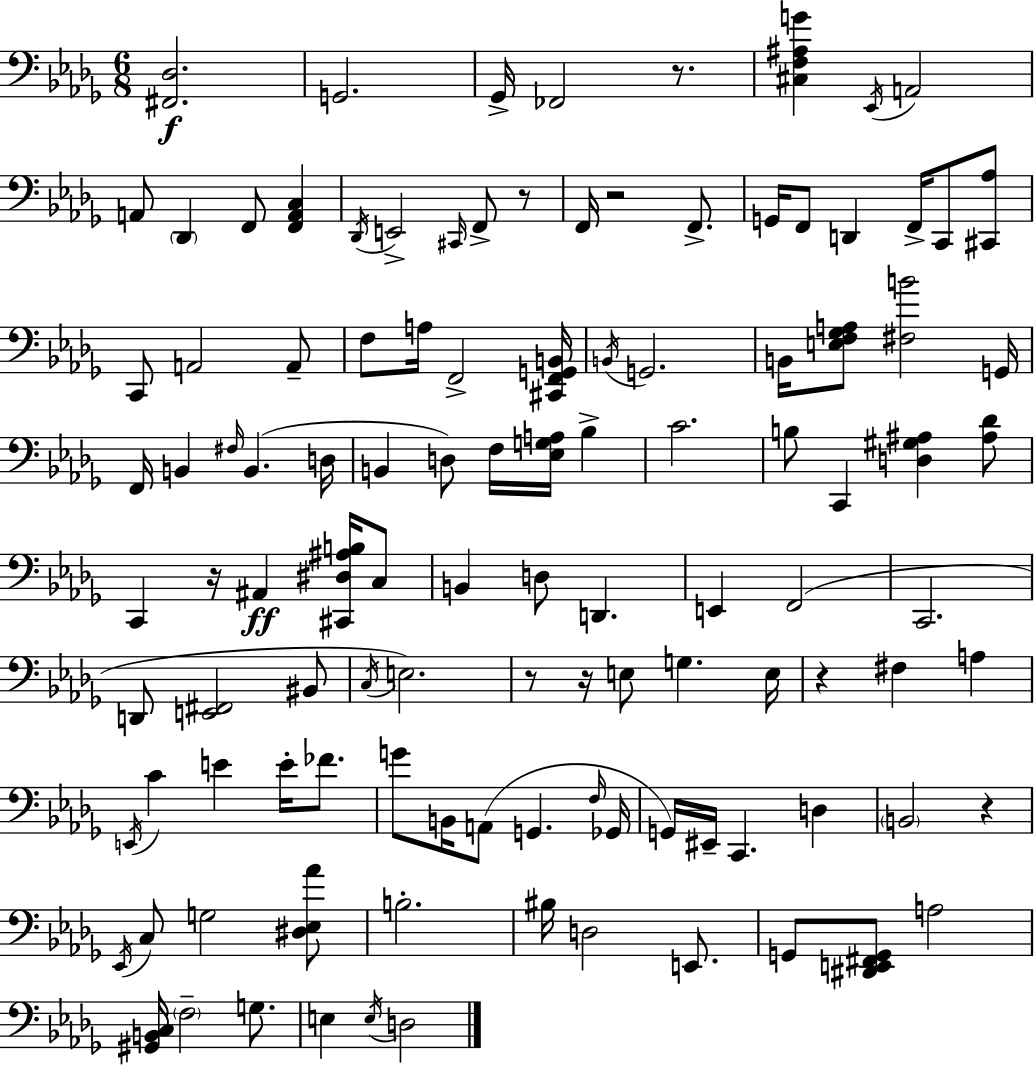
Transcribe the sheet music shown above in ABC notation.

X:1
T:
M:6/8
L:1/8
K:Bbm clef=bass
!f![^F,,D,]6 | =G,,6 | !accent!G,,/2 _F,,4 z3/2 | [^C,F,^A,=G]2 {/E,,/2} =A,,4 |
=A,, D,,2 F,, [F,,=A,,C,]2 | {/D,,/2} !accent!=E,,4 {^C,,/2} !accent!F,, z | F,,/2 z4 !accent!F,,3/2 | =G,,/2 F,, =D,,2 !accent!F,,/2 C,, [^C,,A,] |
C,, =A,,4 !tenuto!=A,, | F, =A,/2 !accent!F,,4 [^C,,F,,=G,,=B,,]/2 | {/=B,,/2} =G,,6 | =B,,/2 [=E,F,G,=A,] [^F,=B]4 =G,,/2 |
F,,/2 =B,,2 {^F,/2} (=B,,3 =D,/2 | =B,,2 =D,) F,/2 [E,=G,=A,]/2 !accent!_B,2 | C6 | =B, C,,2 [=D,^G,^A,]2 [^A,_D] |
C,,2 z/2 !ff!^A,,2 [^C,,^D,^A,=B,]/2 =C, | =B,,2 =D, =D,,3 | =E,,2 (F,,4 | C,,6 |
=D,, [=E,,^F,,]4 ^B,, | {/C,/2} =E,6) | z z/2 =E, =G,3 =E,/2 | z2 ^F,2 =A,2 |
{/=E,,/2} C2 =E2 .=E/2 _F3/2 | =G =B,,/2 (=A,, =G,,3 {F,/2} _G,,/2 | =G,,/2) !tenuto!^E,,/2 C,,3 =D,2 | =B,,4 z2 |
{/E,,/2} C, =G,4 [^D,E,A] | .=B,6 | ^B,/2 =D,4 =E,,3/2 | =G,, [^D,,=E,,^F,,=G,,] =A,4 |
[^G,,=B,,C,]/2 !tenuto!F,4 =G,3/2 | =E,2 {/=E,/2} =D,4 |]